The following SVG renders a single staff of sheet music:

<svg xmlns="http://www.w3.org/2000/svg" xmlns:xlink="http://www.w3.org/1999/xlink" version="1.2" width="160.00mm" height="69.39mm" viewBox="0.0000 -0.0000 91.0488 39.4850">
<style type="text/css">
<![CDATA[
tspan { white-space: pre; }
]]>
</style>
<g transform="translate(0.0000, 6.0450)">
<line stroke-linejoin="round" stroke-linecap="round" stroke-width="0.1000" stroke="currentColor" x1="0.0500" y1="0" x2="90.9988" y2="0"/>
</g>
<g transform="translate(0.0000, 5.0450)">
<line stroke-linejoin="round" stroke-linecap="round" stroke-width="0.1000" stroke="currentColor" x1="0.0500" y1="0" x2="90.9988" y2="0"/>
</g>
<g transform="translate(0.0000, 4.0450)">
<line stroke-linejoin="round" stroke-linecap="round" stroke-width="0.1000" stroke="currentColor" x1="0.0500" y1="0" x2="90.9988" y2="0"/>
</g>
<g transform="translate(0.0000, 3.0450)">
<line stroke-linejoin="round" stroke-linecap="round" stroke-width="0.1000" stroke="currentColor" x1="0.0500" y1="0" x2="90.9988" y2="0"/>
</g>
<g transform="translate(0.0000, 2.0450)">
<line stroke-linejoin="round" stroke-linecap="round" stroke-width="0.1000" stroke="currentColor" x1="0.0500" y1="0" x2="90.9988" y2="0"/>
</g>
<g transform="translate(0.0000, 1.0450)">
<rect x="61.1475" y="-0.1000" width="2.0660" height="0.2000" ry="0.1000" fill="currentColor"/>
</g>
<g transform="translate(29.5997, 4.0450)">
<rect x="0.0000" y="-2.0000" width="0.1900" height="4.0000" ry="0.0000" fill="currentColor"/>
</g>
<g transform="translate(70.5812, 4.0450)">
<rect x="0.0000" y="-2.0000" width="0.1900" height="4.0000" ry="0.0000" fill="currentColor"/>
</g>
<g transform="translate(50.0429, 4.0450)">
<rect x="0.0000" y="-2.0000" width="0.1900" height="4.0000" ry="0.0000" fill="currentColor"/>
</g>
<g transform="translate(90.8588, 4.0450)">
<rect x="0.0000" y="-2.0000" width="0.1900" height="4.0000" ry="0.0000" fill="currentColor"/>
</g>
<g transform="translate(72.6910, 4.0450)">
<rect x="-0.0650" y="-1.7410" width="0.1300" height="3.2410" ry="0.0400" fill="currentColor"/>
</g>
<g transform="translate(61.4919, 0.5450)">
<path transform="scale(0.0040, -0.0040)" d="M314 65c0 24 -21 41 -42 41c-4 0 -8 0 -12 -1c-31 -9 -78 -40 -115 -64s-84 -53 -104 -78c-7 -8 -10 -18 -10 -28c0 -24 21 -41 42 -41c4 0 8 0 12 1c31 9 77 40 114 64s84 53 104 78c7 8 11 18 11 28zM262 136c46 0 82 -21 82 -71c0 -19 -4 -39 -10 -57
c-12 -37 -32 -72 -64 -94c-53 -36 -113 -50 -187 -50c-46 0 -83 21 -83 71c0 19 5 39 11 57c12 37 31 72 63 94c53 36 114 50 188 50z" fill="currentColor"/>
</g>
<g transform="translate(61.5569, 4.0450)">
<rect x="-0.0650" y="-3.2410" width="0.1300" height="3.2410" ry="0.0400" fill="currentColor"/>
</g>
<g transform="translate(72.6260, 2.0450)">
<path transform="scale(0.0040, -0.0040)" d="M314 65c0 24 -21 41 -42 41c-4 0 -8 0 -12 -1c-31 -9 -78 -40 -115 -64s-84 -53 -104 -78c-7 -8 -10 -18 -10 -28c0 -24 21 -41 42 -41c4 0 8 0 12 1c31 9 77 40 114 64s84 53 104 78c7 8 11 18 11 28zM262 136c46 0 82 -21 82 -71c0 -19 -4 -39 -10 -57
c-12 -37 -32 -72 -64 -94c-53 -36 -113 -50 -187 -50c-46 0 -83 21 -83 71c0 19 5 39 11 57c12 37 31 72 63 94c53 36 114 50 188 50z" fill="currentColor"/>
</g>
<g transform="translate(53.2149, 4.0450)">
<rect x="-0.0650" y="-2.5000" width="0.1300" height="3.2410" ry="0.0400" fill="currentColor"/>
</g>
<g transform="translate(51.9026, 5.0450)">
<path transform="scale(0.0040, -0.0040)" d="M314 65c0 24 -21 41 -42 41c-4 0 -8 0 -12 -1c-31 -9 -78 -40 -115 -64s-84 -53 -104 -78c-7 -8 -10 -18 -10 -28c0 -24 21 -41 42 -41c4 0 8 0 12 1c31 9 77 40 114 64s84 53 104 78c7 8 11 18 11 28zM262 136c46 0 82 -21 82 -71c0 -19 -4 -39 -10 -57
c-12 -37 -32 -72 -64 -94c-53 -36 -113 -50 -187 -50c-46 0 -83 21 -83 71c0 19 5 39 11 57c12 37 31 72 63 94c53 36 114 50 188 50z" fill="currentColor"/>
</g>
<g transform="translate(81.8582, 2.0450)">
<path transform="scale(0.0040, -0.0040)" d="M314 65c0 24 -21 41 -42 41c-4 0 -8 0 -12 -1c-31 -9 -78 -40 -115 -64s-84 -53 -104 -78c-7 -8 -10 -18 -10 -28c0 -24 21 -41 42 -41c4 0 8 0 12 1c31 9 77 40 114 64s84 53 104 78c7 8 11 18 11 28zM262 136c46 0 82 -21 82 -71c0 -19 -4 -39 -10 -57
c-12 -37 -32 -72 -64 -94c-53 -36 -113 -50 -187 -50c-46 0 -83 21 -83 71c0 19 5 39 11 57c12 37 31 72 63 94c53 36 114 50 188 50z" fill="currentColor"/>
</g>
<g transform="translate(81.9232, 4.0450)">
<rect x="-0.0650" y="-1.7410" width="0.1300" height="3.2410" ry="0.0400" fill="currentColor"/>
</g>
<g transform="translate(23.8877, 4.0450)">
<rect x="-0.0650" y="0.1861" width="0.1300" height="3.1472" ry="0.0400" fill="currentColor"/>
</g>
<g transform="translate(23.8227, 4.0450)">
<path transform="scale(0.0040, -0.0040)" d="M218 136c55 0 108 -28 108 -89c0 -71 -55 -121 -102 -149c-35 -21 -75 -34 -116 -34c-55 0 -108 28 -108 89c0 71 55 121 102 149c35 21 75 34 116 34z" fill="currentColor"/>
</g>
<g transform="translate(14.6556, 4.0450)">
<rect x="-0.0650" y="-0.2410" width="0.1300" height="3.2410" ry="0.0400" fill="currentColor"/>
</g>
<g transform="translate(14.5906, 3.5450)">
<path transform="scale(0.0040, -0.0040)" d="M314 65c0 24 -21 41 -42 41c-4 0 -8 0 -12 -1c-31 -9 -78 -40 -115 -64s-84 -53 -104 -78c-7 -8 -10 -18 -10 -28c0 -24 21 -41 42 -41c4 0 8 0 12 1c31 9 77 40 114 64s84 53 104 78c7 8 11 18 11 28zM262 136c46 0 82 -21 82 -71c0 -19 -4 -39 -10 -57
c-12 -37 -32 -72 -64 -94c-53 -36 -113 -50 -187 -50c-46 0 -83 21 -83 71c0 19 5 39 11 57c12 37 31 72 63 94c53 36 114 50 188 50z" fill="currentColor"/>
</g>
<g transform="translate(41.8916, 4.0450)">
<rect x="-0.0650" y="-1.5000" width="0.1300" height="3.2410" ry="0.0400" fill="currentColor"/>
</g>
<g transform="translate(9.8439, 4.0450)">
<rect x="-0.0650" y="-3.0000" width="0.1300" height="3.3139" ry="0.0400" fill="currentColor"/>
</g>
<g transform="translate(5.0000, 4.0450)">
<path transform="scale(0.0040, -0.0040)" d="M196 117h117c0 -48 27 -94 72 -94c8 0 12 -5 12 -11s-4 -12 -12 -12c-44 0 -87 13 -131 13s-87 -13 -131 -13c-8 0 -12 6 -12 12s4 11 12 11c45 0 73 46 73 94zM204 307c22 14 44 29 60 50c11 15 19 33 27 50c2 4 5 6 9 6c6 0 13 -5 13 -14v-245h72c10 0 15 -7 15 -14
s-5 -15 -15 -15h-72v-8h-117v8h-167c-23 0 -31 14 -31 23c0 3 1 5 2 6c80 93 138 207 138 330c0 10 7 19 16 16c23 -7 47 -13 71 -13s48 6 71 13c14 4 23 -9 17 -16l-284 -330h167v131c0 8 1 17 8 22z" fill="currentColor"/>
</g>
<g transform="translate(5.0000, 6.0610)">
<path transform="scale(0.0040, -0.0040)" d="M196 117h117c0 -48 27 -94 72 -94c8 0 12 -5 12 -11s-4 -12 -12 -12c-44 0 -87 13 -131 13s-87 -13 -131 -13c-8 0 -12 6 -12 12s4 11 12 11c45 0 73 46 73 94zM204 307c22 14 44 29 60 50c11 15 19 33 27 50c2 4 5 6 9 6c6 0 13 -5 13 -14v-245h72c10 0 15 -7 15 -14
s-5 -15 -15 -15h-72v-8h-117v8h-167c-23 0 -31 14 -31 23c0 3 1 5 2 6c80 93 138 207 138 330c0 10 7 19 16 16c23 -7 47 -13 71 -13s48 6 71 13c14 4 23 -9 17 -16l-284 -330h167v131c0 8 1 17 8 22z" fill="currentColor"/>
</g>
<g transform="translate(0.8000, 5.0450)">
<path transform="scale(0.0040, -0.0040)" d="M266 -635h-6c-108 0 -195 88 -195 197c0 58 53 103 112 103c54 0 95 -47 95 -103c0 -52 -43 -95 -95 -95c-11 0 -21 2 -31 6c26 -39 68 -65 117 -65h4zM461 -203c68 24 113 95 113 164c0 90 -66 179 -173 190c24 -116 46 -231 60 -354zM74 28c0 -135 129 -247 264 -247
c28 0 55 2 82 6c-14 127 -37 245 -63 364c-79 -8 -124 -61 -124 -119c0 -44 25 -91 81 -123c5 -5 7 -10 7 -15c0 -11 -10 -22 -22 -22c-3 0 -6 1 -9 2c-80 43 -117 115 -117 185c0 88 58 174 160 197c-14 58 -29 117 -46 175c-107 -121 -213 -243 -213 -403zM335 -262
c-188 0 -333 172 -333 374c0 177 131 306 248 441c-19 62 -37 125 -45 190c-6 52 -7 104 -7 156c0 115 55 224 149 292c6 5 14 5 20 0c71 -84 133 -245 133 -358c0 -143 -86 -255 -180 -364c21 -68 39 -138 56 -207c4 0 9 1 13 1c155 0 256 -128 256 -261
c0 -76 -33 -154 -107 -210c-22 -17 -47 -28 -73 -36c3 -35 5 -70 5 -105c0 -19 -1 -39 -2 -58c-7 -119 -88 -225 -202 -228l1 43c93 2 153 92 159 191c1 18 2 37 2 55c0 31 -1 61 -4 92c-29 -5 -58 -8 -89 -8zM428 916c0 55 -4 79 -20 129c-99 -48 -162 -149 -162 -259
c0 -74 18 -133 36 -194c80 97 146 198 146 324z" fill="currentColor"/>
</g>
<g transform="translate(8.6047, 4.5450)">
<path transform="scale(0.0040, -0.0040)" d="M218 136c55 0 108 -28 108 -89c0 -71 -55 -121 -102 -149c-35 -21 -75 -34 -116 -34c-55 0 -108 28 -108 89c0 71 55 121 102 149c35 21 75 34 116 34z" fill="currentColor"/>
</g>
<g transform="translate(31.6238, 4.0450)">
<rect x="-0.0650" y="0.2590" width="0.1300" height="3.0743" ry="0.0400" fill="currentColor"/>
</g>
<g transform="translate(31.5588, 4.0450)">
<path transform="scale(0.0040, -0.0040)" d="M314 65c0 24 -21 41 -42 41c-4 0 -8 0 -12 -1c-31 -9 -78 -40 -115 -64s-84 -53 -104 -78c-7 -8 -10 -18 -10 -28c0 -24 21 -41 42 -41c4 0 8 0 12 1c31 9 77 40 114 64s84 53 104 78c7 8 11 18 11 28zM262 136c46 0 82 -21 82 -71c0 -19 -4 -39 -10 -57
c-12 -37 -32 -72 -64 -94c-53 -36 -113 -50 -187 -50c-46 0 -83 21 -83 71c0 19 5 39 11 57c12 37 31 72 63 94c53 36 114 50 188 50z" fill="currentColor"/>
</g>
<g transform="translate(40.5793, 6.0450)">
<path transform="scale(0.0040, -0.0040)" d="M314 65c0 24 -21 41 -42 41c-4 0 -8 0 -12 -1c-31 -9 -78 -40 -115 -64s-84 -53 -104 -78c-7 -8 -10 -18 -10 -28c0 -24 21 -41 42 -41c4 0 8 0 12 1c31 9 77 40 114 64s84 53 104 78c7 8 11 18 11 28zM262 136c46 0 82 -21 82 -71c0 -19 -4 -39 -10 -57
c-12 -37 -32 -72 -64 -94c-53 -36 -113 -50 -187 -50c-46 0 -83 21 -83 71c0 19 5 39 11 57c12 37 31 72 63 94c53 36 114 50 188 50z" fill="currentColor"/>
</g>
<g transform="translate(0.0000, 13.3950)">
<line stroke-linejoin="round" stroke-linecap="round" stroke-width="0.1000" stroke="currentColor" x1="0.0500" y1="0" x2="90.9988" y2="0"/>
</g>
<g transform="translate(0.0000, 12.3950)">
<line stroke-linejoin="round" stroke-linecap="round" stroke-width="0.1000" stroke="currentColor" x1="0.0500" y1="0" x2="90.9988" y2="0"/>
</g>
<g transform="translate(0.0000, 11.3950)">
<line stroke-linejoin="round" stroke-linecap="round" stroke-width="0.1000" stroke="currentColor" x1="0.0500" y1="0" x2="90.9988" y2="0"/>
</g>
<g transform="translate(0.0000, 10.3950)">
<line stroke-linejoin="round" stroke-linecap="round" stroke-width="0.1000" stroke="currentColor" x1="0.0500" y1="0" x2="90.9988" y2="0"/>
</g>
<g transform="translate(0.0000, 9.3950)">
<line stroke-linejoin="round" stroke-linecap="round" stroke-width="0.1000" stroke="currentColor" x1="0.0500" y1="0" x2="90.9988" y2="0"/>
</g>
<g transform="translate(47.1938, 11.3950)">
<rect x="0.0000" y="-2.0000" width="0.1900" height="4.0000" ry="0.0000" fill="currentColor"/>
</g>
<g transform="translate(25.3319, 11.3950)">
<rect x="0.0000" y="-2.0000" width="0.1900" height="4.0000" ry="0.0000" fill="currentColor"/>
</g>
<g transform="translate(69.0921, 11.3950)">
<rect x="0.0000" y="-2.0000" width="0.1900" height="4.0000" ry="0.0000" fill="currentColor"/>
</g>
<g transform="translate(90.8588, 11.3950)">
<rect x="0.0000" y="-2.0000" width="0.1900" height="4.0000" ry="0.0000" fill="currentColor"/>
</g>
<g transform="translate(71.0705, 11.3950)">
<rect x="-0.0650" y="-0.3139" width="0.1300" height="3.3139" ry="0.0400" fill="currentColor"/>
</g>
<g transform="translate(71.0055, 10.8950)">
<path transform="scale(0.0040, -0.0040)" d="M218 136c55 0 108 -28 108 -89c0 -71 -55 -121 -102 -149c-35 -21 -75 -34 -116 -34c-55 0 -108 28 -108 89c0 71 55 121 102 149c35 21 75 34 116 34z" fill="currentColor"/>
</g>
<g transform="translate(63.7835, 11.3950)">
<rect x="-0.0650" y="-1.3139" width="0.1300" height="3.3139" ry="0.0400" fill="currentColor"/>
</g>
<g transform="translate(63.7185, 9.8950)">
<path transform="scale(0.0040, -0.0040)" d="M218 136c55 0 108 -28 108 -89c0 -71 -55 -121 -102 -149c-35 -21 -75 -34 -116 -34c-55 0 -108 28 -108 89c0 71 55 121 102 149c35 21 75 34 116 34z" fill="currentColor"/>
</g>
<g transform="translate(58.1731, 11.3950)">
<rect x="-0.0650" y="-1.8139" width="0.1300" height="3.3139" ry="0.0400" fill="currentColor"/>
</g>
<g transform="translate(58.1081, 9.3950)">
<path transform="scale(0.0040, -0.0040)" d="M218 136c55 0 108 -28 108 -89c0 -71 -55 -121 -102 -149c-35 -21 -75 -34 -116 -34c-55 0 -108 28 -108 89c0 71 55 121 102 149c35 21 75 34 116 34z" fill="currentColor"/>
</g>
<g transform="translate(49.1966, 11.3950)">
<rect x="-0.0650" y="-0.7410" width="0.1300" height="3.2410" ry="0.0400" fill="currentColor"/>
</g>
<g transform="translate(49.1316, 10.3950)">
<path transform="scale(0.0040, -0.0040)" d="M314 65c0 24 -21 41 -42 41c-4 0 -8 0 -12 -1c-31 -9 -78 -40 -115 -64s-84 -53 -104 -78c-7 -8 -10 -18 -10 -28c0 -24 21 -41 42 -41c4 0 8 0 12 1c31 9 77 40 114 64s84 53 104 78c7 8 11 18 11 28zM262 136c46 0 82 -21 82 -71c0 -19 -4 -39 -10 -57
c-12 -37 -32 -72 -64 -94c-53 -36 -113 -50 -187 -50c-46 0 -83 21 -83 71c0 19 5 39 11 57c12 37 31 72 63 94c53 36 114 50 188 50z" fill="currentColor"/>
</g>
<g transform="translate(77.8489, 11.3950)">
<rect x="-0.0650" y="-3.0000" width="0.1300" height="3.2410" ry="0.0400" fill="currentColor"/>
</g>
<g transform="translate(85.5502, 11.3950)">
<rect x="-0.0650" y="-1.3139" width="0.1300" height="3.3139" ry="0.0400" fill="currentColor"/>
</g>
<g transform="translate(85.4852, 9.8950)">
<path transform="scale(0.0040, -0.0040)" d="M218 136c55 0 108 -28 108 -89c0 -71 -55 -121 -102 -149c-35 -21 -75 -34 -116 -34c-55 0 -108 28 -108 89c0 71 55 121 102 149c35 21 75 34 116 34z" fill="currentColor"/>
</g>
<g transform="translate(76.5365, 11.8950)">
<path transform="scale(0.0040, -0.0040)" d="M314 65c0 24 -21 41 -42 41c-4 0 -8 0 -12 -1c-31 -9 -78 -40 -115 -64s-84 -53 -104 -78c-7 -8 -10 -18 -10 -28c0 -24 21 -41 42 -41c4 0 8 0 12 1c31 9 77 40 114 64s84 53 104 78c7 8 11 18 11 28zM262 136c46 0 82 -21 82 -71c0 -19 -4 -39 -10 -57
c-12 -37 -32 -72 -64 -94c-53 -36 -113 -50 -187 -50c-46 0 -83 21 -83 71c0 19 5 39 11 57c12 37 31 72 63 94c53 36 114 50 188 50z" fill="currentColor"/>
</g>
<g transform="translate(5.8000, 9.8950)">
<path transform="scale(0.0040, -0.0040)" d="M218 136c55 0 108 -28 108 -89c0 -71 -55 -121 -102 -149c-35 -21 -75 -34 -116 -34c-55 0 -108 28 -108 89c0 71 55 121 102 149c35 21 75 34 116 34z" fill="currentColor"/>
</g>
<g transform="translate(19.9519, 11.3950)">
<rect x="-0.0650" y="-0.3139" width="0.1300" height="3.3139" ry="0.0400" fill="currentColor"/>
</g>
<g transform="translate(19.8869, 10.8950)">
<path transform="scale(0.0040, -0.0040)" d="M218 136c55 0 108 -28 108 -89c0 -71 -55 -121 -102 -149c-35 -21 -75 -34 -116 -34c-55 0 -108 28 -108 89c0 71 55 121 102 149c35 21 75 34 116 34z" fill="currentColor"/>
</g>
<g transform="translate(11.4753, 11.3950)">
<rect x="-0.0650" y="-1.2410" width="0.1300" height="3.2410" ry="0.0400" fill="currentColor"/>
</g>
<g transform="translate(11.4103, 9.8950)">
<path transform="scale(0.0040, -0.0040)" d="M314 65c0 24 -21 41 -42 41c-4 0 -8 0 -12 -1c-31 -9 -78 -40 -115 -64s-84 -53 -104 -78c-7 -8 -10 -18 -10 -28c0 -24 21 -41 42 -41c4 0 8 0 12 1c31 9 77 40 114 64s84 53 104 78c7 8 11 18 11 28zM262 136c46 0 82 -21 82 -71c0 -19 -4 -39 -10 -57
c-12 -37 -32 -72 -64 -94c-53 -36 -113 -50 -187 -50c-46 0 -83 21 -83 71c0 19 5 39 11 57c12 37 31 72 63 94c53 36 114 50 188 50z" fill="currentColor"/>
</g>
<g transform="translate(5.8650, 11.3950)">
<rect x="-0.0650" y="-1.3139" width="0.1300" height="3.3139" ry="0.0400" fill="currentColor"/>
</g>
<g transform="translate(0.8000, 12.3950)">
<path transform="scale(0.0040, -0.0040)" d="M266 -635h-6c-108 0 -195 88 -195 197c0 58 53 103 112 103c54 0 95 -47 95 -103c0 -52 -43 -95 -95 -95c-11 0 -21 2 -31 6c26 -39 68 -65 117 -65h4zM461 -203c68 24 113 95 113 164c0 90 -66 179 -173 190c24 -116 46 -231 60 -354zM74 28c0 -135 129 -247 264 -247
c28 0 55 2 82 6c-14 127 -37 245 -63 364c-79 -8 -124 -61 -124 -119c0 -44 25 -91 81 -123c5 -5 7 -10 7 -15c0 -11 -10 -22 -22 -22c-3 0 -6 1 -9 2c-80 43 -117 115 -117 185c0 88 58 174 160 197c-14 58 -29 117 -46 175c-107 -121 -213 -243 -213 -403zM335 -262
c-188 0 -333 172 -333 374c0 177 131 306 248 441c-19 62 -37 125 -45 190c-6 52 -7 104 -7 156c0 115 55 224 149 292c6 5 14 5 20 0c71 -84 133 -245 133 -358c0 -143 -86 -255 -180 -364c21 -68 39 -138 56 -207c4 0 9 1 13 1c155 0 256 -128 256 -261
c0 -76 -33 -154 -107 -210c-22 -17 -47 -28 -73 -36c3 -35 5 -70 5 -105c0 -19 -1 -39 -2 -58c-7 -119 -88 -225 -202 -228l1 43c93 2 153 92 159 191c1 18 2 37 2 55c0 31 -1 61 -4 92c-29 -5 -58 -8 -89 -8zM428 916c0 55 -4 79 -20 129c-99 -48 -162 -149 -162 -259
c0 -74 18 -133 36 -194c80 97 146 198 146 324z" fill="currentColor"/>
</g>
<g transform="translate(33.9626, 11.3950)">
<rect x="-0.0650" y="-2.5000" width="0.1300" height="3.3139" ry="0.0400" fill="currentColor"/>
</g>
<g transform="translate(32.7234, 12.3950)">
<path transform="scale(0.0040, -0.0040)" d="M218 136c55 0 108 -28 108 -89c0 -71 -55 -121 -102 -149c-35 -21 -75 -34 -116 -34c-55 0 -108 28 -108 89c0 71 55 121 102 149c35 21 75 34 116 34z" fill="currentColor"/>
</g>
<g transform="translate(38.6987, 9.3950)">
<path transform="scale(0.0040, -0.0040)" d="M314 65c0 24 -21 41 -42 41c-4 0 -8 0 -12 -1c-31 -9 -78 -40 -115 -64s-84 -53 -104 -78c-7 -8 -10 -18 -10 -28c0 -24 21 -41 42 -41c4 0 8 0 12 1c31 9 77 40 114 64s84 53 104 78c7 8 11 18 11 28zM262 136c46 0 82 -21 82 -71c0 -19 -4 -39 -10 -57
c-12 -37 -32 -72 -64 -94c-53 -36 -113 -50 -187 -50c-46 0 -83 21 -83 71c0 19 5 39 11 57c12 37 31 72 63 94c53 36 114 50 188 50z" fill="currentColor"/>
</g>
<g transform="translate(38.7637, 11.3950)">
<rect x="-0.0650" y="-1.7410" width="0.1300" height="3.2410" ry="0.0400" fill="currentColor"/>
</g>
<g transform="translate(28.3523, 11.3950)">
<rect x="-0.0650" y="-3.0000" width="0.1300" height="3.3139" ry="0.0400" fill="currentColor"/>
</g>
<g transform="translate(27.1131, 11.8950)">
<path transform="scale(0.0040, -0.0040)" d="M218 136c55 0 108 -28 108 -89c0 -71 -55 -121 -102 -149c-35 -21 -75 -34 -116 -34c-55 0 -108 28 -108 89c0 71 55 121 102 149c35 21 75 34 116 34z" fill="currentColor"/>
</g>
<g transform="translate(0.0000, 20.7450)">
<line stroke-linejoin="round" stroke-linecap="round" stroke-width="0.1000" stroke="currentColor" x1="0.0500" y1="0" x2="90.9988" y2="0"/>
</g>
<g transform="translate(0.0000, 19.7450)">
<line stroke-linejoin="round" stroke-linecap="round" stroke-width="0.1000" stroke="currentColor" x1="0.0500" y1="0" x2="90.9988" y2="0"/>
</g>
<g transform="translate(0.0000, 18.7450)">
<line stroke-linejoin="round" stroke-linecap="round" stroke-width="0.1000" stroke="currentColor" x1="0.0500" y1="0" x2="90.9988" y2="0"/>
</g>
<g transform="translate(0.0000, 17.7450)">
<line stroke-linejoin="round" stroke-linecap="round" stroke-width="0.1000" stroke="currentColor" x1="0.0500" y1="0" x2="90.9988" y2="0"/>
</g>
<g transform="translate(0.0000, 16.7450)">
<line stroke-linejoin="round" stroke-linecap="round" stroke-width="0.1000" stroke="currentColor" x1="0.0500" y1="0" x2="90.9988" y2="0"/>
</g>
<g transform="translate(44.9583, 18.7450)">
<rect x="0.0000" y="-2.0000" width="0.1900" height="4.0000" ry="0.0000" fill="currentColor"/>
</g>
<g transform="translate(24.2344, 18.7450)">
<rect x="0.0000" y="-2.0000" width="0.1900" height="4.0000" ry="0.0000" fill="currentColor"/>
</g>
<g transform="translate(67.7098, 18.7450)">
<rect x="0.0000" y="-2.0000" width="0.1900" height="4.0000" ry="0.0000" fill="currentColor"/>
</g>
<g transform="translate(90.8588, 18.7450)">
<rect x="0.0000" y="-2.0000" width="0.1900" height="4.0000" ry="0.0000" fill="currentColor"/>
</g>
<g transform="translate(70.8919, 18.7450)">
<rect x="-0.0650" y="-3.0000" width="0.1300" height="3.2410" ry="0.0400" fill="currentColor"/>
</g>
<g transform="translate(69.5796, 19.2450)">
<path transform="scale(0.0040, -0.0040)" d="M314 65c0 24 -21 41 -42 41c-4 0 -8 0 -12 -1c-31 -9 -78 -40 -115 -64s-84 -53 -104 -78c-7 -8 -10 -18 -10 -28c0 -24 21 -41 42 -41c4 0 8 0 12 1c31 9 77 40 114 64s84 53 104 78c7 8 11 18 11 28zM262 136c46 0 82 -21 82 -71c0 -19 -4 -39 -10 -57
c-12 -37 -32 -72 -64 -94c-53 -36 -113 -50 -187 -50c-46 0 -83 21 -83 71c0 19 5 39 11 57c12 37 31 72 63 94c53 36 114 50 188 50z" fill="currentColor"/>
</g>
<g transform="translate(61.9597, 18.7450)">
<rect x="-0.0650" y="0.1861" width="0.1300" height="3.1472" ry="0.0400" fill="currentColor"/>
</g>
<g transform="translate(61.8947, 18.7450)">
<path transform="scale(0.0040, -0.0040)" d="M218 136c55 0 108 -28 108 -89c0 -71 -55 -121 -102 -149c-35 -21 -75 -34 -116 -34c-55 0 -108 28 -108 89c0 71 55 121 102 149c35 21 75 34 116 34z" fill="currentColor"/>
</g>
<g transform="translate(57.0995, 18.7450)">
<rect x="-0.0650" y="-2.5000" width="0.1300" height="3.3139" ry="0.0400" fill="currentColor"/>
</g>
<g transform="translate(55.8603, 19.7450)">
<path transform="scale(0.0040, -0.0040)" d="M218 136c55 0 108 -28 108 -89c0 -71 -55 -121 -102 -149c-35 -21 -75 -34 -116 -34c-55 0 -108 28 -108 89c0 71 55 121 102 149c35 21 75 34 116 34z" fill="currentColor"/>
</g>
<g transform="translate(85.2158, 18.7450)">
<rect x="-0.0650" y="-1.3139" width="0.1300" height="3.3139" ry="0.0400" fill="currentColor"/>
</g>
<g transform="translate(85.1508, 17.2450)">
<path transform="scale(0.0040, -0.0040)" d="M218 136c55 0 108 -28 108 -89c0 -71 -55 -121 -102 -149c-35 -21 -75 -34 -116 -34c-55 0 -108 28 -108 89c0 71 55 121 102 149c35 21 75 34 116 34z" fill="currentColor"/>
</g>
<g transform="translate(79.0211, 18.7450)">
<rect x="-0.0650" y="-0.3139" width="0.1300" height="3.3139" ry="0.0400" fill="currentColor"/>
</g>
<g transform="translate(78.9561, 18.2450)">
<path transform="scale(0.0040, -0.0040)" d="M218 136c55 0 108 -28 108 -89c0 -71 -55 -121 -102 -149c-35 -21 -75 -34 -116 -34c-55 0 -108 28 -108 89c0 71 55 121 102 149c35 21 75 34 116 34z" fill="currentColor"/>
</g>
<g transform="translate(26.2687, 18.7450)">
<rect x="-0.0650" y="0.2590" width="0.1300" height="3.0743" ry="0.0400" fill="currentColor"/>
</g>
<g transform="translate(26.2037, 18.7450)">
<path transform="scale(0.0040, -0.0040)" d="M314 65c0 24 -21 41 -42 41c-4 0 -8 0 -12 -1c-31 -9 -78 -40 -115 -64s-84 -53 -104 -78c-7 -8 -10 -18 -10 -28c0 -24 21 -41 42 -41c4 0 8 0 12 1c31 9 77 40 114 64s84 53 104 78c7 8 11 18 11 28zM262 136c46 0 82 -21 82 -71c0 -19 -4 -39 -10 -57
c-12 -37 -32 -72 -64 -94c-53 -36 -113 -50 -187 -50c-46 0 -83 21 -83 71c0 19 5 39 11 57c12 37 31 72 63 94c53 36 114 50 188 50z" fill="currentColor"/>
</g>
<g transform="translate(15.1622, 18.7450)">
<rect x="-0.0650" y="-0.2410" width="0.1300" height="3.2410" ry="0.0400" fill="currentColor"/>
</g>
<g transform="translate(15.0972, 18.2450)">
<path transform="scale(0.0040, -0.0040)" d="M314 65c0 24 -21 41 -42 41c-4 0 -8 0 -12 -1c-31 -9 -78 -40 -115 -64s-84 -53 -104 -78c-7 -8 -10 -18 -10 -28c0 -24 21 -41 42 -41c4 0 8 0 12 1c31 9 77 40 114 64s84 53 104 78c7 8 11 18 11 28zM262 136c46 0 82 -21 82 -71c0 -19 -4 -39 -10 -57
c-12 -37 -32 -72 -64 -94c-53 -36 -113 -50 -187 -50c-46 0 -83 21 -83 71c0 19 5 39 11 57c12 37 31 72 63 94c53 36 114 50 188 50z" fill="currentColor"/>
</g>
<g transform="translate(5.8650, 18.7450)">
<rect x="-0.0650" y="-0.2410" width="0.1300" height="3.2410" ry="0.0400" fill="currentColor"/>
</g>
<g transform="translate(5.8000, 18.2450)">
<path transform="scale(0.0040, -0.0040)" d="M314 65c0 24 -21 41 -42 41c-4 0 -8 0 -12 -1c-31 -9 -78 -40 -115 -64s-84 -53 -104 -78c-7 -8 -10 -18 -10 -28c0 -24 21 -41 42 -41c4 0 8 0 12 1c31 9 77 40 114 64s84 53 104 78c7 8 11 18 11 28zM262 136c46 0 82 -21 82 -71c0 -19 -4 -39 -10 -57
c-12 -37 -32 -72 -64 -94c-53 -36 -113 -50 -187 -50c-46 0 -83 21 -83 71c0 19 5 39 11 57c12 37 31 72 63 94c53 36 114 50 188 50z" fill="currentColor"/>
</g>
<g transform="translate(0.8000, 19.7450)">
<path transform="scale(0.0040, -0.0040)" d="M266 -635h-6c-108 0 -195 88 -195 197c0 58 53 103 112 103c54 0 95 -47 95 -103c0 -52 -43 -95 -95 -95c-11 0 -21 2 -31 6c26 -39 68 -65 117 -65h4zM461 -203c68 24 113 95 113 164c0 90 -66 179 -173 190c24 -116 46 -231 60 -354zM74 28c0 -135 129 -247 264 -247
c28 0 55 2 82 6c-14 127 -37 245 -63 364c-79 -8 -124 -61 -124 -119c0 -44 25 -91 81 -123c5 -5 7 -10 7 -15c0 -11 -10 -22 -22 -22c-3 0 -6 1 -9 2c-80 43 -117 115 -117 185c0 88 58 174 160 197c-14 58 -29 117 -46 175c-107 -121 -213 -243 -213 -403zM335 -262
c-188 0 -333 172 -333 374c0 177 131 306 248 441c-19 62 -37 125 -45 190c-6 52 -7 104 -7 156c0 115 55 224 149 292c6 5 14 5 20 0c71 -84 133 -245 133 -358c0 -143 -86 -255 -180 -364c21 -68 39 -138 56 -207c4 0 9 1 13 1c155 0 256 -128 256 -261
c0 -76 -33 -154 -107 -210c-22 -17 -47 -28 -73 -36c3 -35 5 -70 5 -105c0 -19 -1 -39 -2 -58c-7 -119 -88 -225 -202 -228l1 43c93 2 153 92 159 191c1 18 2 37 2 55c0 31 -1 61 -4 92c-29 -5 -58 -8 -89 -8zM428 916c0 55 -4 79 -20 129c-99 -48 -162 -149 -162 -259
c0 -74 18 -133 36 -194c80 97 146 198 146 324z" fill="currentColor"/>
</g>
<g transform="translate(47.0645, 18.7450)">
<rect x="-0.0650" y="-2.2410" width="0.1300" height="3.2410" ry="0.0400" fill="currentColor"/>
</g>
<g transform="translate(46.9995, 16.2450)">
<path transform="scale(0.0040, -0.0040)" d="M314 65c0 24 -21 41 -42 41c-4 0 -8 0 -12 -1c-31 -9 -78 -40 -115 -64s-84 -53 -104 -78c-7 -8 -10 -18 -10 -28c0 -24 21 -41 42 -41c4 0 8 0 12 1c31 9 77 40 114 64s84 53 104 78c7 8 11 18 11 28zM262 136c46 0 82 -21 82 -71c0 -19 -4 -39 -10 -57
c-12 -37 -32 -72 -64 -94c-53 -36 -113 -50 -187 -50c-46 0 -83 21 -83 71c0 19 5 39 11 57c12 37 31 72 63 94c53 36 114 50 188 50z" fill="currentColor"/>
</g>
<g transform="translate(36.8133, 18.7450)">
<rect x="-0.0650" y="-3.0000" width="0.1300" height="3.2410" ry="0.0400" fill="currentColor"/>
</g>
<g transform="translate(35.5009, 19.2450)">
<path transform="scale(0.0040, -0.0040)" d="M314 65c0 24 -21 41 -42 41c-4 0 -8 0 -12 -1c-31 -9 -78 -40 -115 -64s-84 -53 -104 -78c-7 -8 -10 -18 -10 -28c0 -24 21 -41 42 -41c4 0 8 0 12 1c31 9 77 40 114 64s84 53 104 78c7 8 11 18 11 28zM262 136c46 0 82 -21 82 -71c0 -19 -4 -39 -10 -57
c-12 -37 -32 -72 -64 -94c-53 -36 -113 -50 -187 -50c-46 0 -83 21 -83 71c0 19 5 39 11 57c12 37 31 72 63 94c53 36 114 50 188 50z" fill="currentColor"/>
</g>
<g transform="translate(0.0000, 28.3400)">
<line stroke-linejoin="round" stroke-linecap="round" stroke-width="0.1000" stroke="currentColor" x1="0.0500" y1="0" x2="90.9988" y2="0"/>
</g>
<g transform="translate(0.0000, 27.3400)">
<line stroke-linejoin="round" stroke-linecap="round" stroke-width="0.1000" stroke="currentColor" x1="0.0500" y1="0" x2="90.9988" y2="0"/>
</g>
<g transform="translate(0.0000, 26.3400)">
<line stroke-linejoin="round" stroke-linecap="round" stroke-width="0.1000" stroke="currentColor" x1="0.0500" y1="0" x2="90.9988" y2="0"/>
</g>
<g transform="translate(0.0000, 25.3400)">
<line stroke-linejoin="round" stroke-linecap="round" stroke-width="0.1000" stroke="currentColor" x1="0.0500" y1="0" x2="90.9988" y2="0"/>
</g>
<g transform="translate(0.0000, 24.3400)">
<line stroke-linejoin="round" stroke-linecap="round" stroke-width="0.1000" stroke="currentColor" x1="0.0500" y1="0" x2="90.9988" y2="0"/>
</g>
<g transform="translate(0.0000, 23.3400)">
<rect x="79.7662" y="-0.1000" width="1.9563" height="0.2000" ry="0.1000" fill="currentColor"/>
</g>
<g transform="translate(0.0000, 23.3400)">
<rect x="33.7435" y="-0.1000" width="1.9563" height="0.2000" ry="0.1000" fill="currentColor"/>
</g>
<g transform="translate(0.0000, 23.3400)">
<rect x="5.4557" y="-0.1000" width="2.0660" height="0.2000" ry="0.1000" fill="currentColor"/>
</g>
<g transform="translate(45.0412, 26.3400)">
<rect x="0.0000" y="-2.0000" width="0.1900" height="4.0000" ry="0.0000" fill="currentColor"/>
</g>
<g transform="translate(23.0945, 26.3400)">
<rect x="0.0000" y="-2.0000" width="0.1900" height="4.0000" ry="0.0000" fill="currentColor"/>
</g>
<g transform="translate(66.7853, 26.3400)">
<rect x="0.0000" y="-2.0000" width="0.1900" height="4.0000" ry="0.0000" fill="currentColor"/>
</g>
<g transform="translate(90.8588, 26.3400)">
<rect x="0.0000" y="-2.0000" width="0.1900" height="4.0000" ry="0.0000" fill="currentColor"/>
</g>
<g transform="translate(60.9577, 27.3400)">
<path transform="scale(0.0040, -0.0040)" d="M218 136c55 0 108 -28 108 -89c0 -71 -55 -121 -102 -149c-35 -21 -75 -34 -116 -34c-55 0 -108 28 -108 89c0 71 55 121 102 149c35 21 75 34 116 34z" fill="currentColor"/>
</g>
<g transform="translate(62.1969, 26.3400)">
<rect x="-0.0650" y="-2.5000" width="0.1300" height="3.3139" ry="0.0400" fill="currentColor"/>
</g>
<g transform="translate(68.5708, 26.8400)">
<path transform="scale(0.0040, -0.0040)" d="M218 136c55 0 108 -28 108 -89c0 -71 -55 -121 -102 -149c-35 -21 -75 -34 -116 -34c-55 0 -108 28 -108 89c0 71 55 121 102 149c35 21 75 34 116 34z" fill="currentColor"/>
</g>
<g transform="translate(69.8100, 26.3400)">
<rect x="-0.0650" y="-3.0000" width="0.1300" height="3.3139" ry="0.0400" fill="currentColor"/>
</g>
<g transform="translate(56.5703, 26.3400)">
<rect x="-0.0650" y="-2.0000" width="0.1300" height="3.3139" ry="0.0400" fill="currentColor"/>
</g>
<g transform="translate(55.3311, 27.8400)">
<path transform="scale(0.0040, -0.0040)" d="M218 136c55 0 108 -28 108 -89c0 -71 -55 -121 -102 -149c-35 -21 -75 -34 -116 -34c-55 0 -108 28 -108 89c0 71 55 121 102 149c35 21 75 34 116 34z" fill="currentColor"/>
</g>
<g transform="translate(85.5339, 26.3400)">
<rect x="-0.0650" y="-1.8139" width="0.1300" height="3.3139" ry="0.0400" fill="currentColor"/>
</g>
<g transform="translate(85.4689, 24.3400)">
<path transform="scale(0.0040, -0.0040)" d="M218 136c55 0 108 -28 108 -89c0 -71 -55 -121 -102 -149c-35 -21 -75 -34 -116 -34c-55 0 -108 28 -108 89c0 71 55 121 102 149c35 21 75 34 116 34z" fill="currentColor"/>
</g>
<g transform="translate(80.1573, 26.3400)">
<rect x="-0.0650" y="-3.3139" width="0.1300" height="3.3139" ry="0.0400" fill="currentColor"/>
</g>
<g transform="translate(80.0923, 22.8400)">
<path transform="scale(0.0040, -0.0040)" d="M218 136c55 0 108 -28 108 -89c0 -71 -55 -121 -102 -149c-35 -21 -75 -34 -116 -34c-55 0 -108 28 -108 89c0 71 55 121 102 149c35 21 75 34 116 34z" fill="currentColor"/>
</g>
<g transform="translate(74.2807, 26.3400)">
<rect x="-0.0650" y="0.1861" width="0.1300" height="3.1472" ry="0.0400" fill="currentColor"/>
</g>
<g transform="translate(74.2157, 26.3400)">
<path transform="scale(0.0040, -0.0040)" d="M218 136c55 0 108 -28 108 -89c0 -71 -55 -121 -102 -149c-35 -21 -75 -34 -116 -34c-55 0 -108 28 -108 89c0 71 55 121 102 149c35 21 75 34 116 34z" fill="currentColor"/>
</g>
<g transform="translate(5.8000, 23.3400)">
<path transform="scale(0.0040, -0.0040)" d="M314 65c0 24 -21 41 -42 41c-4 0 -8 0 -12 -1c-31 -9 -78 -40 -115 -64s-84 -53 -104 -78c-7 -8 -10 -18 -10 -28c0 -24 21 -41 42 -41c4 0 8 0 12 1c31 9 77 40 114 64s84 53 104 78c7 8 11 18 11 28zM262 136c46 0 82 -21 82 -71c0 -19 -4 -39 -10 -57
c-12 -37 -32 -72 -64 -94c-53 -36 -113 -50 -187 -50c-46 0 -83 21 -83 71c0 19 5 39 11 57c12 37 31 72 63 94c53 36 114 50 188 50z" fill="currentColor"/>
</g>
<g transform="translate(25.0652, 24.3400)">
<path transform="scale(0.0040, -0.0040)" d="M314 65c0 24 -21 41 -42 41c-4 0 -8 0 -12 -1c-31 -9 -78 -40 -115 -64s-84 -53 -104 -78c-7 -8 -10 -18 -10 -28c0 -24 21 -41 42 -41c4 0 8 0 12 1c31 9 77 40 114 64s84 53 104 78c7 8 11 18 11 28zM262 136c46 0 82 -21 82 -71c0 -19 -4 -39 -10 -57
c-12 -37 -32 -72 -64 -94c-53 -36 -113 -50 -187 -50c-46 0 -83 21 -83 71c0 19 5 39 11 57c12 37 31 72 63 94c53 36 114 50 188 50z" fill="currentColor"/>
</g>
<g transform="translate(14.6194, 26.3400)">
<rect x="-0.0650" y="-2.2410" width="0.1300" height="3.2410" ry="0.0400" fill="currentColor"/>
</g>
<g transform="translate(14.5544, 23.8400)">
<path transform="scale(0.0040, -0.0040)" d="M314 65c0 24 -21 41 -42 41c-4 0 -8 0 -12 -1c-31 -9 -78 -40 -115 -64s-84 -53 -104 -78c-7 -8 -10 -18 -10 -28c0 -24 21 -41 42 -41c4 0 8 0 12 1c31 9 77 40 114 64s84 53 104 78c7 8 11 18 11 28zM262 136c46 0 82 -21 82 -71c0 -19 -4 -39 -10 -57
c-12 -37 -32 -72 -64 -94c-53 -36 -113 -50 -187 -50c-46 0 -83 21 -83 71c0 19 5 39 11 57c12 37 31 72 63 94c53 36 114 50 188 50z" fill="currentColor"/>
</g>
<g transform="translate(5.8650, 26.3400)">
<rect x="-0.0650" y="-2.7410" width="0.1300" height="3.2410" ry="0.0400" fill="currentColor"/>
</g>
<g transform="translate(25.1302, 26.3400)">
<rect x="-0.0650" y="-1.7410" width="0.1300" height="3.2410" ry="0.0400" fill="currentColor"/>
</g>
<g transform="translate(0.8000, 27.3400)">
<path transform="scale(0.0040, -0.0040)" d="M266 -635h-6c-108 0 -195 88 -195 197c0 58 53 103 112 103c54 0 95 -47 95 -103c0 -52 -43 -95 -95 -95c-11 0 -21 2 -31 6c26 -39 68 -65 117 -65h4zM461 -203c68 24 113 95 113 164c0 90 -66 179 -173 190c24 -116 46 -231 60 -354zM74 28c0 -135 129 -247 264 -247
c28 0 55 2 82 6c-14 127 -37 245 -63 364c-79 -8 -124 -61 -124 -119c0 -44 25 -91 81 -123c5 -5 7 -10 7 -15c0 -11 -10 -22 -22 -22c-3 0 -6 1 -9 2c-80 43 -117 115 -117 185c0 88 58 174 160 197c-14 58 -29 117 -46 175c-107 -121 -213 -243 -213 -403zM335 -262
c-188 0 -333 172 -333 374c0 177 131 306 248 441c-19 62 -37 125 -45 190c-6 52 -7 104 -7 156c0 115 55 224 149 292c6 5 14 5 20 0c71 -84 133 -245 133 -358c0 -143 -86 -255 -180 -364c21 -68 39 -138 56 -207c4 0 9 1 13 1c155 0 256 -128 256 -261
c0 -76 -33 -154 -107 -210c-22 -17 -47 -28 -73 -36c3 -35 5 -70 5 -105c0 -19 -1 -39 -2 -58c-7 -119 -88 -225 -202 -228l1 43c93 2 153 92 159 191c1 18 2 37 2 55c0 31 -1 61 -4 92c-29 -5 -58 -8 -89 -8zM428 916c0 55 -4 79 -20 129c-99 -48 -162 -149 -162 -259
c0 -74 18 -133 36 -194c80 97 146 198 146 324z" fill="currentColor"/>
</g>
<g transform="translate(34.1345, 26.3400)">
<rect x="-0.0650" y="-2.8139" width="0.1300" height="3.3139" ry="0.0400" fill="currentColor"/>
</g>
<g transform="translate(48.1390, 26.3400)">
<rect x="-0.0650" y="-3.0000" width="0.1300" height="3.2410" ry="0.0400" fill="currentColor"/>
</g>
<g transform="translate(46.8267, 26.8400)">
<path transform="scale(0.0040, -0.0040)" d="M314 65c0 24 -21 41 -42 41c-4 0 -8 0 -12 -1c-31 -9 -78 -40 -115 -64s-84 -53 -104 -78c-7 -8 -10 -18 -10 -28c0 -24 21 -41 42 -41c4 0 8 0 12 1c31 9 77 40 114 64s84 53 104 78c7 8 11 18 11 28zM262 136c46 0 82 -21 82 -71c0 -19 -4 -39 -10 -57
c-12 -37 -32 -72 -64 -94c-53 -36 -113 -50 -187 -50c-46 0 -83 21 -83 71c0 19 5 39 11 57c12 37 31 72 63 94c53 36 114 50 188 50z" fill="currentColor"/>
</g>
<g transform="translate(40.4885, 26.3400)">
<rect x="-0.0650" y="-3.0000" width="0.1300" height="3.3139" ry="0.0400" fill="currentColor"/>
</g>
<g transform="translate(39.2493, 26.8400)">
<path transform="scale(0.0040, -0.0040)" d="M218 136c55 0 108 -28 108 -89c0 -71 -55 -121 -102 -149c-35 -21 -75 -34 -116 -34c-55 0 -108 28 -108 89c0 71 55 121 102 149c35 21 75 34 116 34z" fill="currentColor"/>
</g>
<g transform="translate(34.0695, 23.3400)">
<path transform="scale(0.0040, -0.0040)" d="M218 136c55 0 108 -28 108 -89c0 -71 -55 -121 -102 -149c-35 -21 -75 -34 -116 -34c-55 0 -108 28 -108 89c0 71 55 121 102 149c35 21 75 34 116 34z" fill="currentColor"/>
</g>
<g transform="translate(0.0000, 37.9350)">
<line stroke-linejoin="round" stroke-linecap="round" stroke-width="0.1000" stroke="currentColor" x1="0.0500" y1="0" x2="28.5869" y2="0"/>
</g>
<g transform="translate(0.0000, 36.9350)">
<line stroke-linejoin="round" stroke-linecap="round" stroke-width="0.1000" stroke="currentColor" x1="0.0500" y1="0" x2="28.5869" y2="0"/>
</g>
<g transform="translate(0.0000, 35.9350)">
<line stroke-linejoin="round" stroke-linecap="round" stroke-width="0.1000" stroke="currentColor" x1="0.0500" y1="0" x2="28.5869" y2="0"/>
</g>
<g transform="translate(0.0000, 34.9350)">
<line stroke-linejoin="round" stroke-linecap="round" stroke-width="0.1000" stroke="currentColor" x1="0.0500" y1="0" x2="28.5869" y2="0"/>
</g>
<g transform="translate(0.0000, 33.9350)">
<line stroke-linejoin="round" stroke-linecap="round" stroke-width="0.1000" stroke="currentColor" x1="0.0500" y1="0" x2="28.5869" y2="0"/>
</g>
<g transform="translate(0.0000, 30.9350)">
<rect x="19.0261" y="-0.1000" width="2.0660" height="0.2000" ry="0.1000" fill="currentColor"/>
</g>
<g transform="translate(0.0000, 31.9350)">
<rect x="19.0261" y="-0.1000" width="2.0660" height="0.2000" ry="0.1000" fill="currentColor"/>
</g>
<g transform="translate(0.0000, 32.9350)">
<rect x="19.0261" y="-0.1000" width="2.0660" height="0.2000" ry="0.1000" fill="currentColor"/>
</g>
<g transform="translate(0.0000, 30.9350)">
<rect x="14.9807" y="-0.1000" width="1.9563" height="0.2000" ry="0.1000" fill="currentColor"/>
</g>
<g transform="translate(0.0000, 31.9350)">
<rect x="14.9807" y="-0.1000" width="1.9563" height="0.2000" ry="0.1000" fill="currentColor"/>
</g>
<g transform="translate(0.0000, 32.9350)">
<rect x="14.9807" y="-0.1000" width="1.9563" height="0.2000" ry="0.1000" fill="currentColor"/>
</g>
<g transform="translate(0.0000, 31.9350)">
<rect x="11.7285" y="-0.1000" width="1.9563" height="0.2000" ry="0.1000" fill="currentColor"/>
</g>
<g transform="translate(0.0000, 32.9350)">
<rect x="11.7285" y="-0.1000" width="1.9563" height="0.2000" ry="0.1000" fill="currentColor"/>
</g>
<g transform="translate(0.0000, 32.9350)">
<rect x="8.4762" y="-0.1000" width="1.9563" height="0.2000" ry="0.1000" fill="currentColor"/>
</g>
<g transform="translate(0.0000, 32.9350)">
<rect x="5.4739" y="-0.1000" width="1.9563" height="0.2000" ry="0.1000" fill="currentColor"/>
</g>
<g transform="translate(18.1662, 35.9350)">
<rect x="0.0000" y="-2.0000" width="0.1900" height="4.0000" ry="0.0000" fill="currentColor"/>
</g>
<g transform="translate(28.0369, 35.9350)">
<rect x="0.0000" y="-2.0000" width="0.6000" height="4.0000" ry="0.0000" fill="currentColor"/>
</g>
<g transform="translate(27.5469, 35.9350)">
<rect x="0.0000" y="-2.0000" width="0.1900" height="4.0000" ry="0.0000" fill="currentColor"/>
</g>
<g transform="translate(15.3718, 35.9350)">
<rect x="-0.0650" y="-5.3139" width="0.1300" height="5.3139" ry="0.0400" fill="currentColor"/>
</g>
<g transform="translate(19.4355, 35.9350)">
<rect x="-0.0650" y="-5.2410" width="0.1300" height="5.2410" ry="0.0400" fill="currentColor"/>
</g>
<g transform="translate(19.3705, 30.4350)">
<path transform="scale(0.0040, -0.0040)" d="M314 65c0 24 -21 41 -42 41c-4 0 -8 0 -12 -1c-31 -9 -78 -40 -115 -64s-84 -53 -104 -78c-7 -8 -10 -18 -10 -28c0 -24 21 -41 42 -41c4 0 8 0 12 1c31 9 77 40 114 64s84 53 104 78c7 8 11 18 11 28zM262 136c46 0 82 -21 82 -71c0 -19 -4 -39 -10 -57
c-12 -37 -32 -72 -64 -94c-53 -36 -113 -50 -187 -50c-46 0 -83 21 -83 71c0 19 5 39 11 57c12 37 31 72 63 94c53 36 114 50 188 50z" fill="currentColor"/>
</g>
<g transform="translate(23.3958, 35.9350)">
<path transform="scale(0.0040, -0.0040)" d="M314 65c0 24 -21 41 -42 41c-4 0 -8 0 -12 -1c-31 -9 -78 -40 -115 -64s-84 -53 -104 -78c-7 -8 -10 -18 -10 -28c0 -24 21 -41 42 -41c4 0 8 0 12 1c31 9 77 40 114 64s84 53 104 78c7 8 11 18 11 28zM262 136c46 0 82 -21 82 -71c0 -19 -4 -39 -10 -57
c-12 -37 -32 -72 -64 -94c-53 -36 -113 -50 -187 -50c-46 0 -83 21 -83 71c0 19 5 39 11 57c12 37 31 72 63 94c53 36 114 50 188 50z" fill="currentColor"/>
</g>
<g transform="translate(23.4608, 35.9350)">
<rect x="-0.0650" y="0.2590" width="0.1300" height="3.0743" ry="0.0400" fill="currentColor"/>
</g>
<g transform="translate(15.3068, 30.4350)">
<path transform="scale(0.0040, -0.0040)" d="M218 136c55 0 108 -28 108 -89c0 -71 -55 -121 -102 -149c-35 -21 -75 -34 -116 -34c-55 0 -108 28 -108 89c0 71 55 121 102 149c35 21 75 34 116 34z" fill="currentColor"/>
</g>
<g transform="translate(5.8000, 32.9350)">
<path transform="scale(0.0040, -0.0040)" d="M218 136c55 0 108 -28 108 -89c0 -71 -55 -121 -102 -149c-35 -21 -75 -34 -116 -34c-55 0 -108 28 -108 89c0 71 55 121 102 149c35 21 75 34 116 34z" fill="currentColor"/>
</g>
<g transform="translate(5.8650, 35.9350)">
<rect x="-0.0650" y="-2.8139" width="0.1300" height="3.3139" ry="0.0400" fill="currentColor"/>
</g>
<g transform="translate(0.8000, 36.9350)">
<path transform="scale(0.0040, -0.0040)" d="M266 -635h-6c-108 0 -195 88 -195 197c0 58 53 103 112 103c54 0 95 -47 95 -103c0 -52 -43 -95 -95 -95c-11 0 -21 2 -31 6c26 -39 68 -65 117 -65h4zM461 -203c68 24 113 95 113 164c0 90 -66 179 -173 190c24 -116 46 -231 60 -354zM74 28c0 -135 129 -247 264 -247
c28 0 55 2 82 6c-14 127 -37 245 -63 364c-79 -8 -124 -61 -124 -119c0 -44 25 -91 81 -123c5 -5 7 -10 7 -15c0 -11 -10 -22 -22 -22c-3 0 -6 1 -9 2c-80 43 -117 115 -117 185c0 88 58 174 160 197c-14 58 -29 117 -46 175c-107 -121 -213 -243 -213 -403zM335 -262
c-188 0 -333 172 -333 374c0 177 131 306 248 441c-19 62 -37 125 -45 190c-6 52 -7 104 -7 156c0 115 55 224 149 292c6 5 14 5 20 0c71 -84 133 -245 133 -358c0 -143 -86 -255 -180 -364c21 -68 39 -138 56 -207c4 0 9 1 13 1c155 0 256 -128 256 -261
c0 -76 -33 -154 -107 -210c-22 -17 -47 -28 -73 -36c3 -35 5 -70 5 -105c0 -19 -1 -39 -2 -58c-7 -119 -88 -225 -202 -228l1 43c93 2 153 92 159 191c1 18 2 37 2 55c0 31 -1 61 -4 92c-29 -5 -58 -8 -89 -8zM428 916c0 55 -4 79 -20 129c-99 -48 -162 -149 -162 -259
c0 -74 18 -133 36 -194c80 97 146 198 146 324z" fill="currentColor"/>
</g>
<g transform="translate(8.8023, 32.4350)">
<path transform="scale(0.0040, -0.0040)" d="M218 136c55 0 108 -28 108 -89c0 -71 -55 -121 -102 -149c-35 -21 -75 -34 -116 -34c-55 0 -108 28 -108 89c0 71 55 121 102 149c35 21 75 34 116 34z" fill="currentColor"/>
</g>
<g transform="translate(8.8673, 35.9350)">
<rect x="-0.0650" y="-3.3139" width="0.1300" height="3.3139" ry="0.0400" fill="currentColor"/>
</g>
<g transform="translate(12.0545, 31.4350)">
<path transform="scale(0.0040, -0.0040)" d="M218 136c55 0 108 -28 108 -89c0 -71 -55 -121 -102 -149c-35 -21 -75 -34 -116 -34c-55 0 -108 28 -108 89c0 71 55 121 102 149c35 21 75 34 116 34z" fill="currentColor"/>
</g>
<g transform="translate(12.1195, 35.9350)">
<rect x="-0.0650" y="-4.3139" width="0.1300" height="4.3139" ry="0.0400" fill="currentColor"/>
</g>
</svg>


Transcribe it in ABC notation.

X:1
T:
M:4/4
L:1/8
K:C
A2 c4 B2 | B4 E4 | G4 b4 | f4 f4 |
e2 e4 c2 | A2 G2 f4 | d4 f2 e2 | c2 A4 e2 |
c4 c4 | B4 A4 | g4 G2 B2 | A4 c2 e2 |
a4 g4 | f4 a2 A2 | A4 F2 G2 | A2 B2 b2 f2 |
a2 b2 d'2 f'2 | f'4 B4 |]